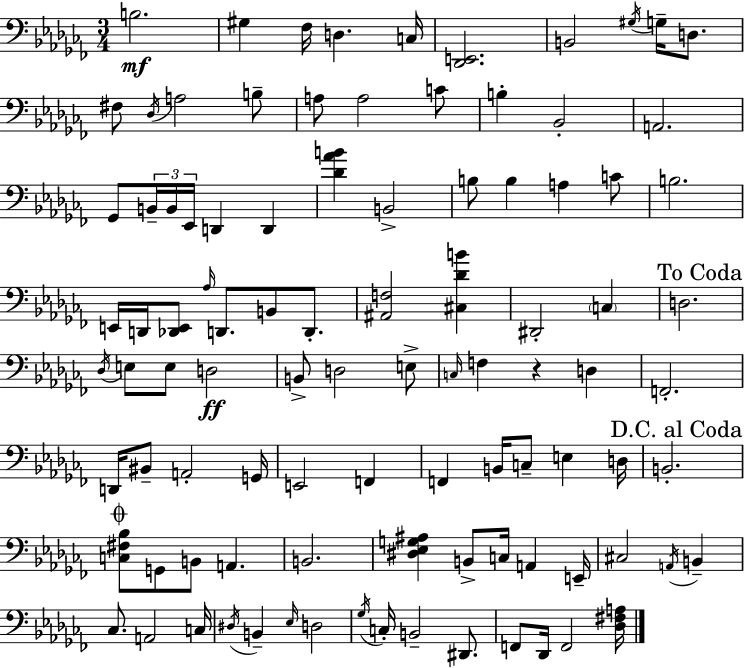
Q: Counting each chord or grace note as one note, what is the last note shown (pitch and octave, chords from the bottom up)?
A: [Db3,F#3,A3]